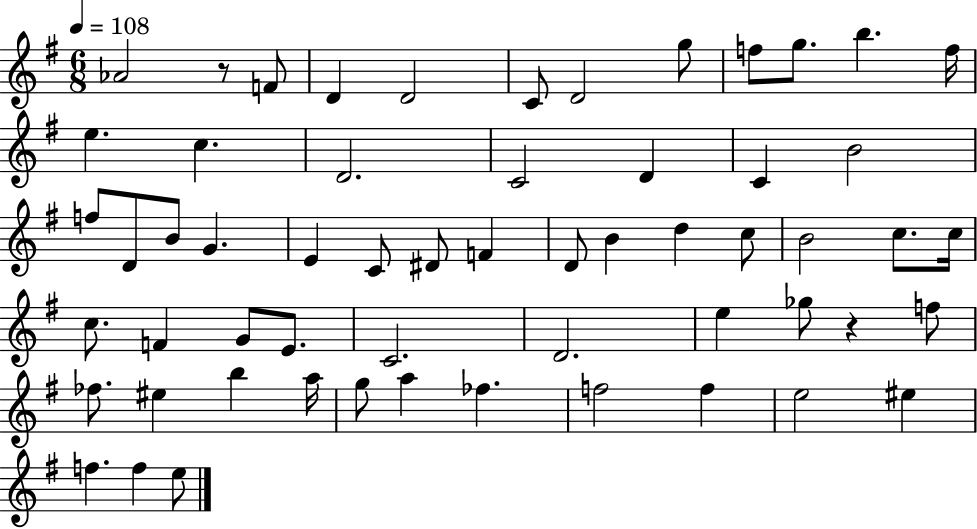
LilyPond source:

{
  \clef treble
  \numericTimeSignature
  \time 6/8
  \key g \major
  \tempo 4 = 108
  aes'2 r8 f'8 | d'4 d'2 | c'8 d'2 g''8 | f''8 g''8. b''4. f''16 | \break e''4. c''4. | d'2. | c'2 d'4 | c'4 b'2 | \break f''8 d'8 b'8 g'4. | e'4 c'8 dis'8 f'4 | d'8 b'4 d''4 c''8 | b'2 c''8. c''16 | \break c''8. f'4 g'8 e'8. | c'2. | d'2. | e''4 ges''8 r4 f''8 | \break fes''8. eis''4 b''4 a''16 | g''8 a''4 fes''4. | f''2 f''4 | e''2 eis''4 | \break f''4. f''4 e''8 | \bar "|."
}